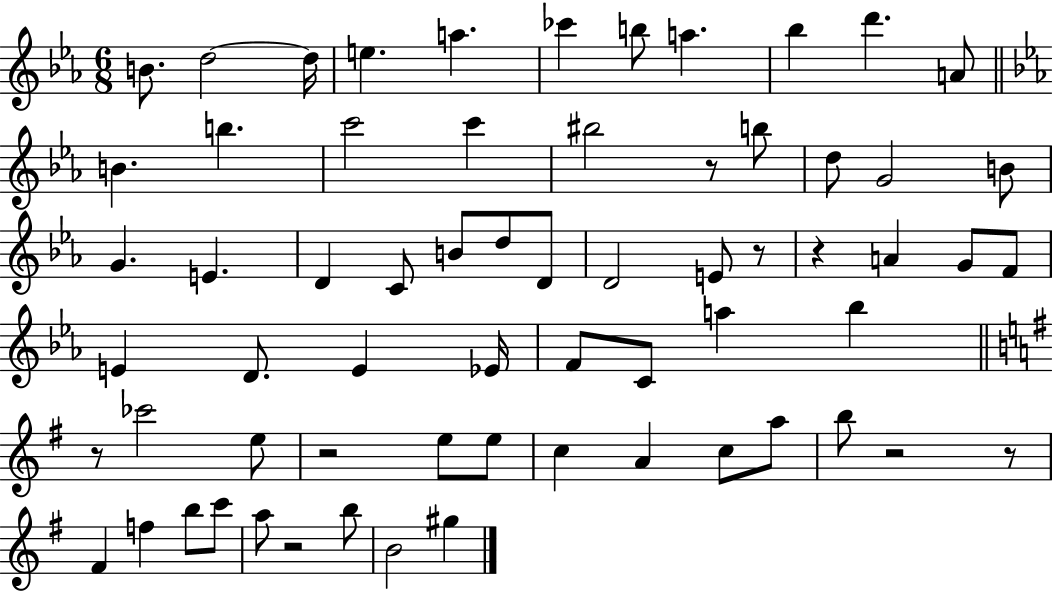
B4/e. D5/h D5/s E5/q. A5/q. Cb6/q B5/e A5/q. Bb5/q D6/q. A4/e B4/q. B5/q. C6/h C6/q B#5/h R/e B5/e D5/e G4/h B4/e G4/q. E4/q. D4/q C4/e B4/e D5/e D4/e D4/h E4/e R/e R/q A4/q G4/e F4/e E4/q D4/e. E4/q Eb4/s F4/e C4/e A5/q Bb5/q R/e Cb6/h E5/e R/h E5/e E5/e C5/q A4/q C5/e A5/e B5/e R/h R/e F#4/q F5/q B5/e C6/e A5/e R/h B5/e B4/h G#5/q